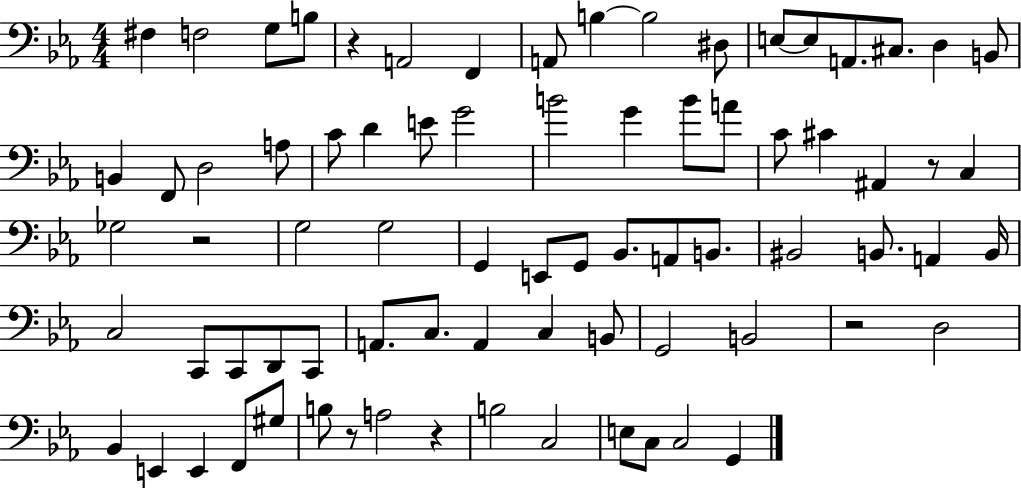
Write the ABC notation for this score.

X:1
T:
M:4/4
L:1/8
K:Eb clef=bass
^F,2 =F,4 G, =B, | z2 =A,,4 F,,2 | =A,, =B,2- =B,4 ^D, | =E,- =E, =A,,3/2 ^C,3/2 D,2 =B,, |
=B,,2 F,, D,4 =A, | C D2 =E G4 | =B4 G2 =B =A | C ^C2 ^A,,2 z =C,2 |
_G,4 z4 | G,4 G,4 | G,,2 =E,, G,, B,,3/2 =A,, =B,,3/2 | ^B,,4 =B,,3/2 =A,,2 =B,,/2 |
C,4 C,, C,, D,, C,, | =A,,3/2 C,3/2 =A,,2 C,2 =B,, | G,,4 =B,,4 | z4 D,4 |
B,,2 =E,,2 =E,,2 F,, ^G, | =B, z =A,4 z2 | =B,4 C,4 | =E, C, C,4 G,,2 |]